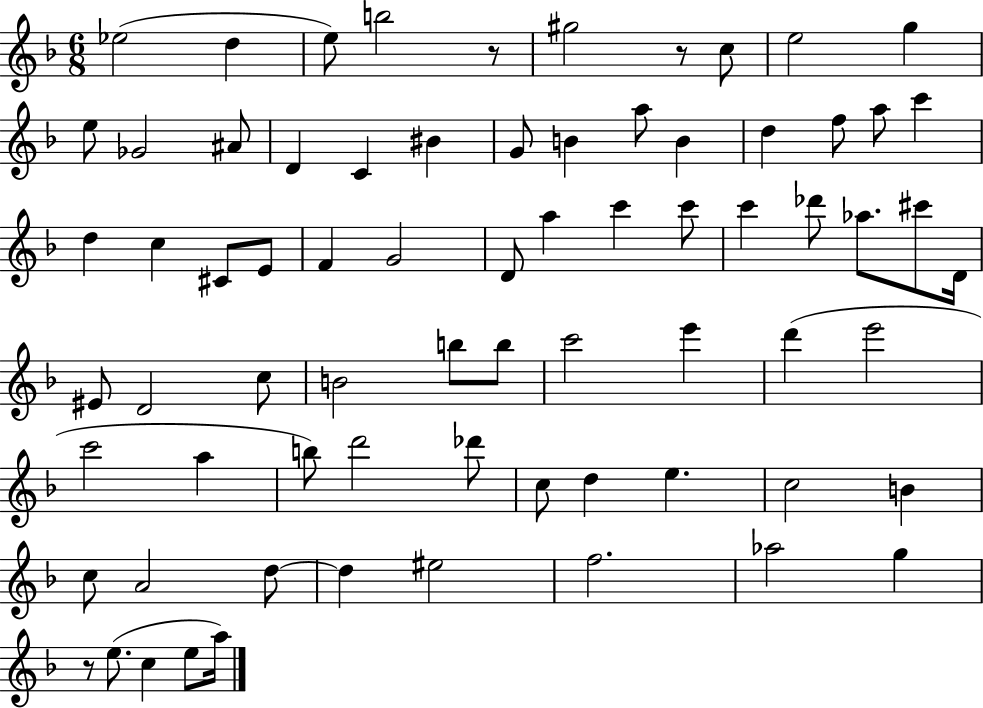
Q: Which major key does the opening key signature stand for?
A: F major